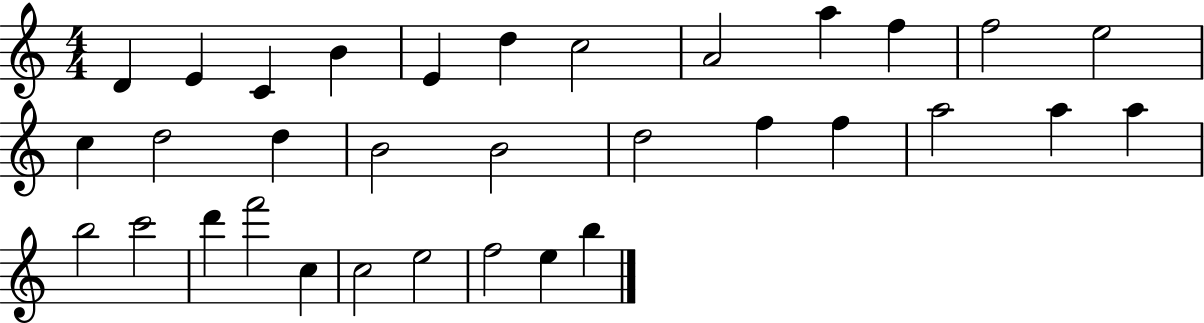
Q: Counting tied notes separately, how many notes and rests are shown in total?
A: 33